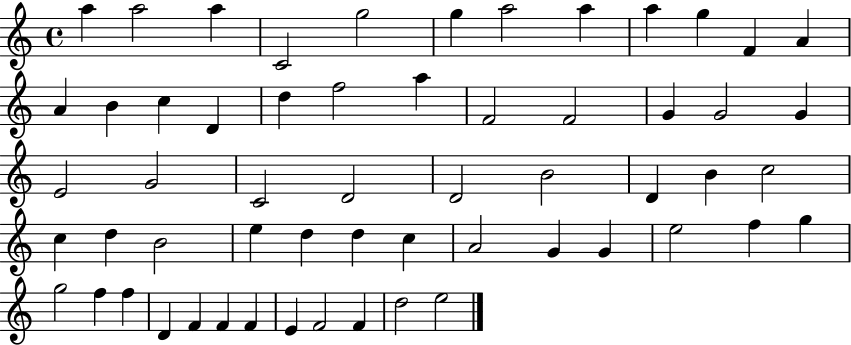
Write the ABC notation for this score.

X:1
T:
M:C
L:1/8
K:C
a2 a4 a2 | C4 g4 | g2 a4 a2 | a2 g2 F2 A2 |
A2 B2 c2 D2 | d2 f4 a2 | F4 F4 | G2 G4 G2 |
E4 G4 | C4 D4 | D4 B4 | D2 B2 c4 |
c2 d2 B4 | e2 d2 d2 c2 | A4 G2 G2 | e4 f2 g2 |
g4 f2 f2 | D2 F2 F2 F2 | E2 F4 F2 | d4 e4 |]